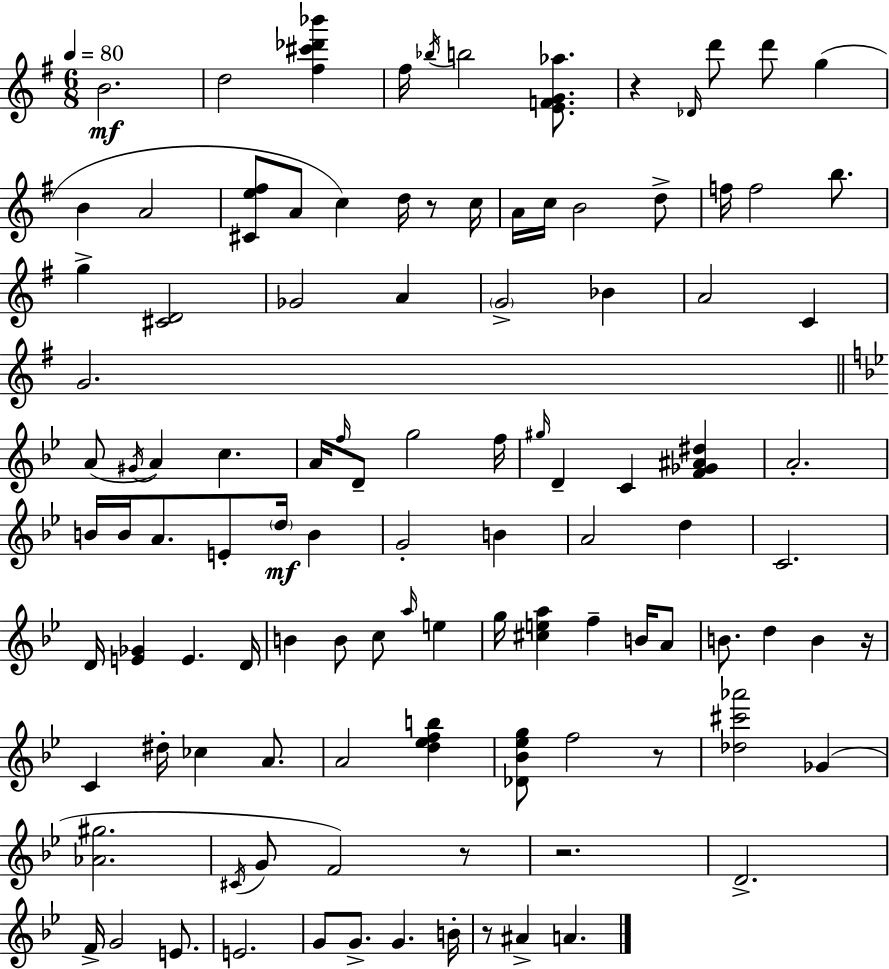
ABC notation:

X:1
T:
M:6/8
L:1/8
Q:1/4=80
K:G
!mf!B6 | d4 [f^c'_d'_b']2 | f/2 {/_b/2} =b4 [E=FG_a]3/2 | z2 {_D/2} =d' =d' (g2 |
B2 A4 | [^Cef] A =c2) d/2 z =c/2 | A/2 c/2 B4 !accent!d | =f/2 =f4 b3/2 |
!accent!g2 [^CD]4 | _G4 A2 | !accent!G4 _B2 | A4 C2 |
G6 ||
K:Gm
(A {/^G/2} A2) c3 | A/2 {f/2} !tenuto!D g4 f/2 | {^g/2} !tenuto!D2 C2 [F_G^A^d]2 | .A6 |
=B/2 =B/2 A3/2 .=E !mf!d/2 =B2 | .G4 =B2 | A4 d2 | C6 |
D/2 [=E_G]2 =E3 D/2 | =B2 =B c {a/2} =e2 | g/2 [^c=ea]2 !tenuto!f2 =B/2 A | =B3/2 d2 =B2 z/2 |
C2 .^d/2 _c2 A3/2 | A4 [def=b]2 | [_DBeg] f4 z | [_d^c'_a']4 (_G2 |
[_A^g]6 | {/^C/2} G F4) z | z6 | !accent!D6 |
!accent!F/2 G4 =E3/2 | =E6 | G !accent!G3/2 G3 .=B/2 | z !accent!^A2 =A3 |]